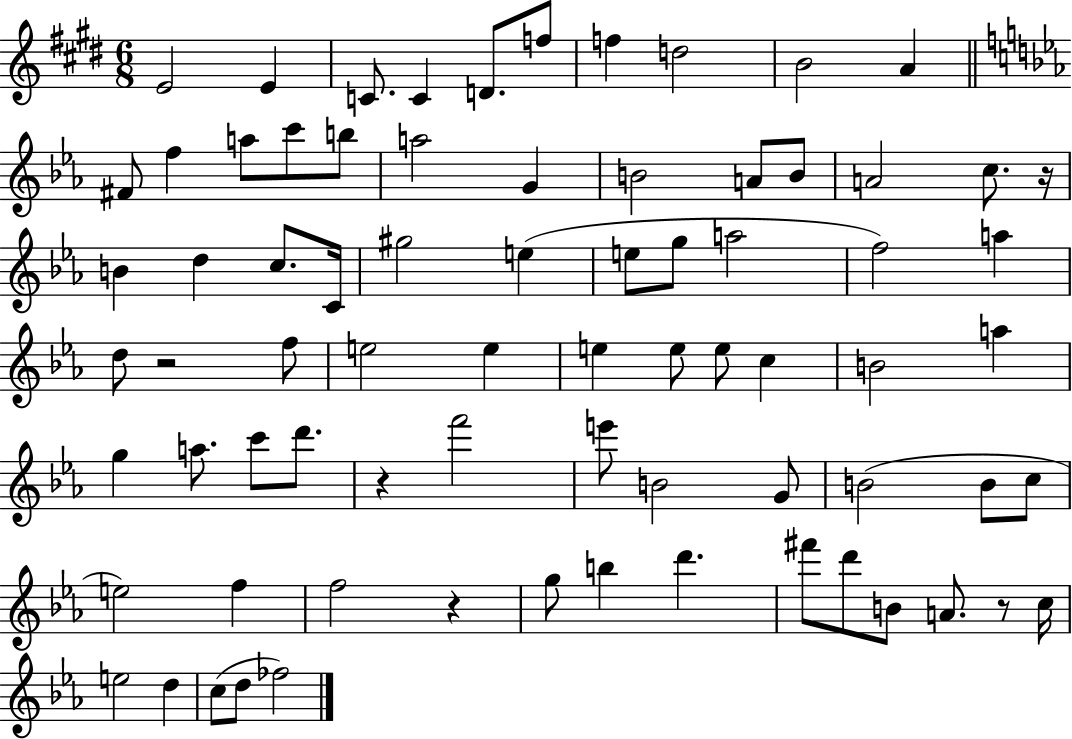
{
  \clef treble
  \numericTimeSignature
  \time 6/8
  \key e \major
  e'2 e'4 | c'8. c'4 d'8. f''8 | f''4 d''2 | b'2 a'4 | \break \bar "||" \break \key ees \major fis'8 f''4 a''8 c'''8 b''8 | a''2 g'4 | b'2 a'8 b'8 | a'2 c''8. r16 | \break b'4 d''4 c''8. c'16 | gis''2 e''4( | e''8 g''8 a''2 | f''2) a''4 | \break d''8 r2 f''8 | e''2 e''4 | e''4 e''8 e''8 c''4 | b'2 a''4 | \break g''4 a''8. c'''8 d'''8. | r4 f'''2 | e'''8 b'2 g'8 | b'2( b'8 c''8 | \break e''2) f''4 | f''2 r4 | g''8 b''4 d'''4. | fis'''8 d'''8 b'8 a'8. r8 c''16 | \break e''2 d''4 | c''8( d''8 fes''2) | \bar "|."
}